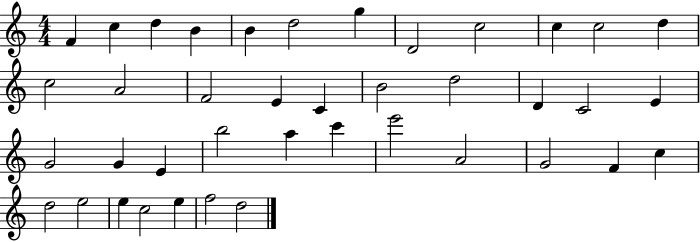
X:1
T:
M:4/4
L:1/8
K:C
F2 c2 d2 B2 | B2 d4 g2 | D4 c4 | c2 c4 d2 |
c4 A4 | F4 E2 C2 | B4 d4 | D2 C4 E2 |
G4 G2 E2 | b4 a2 c'2 | e'4 A4 | G4 F2 c2 |
d4 e4 | e2 c4 e2 | f4 d4 |]